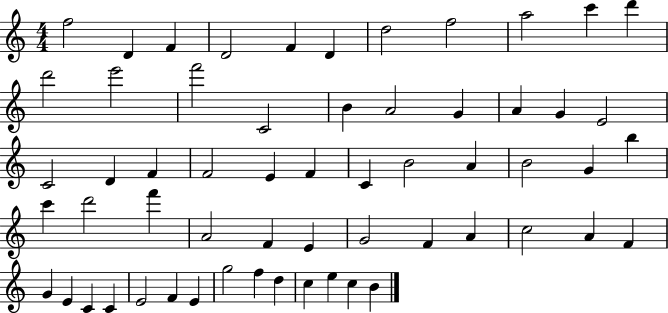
F5/h D4/q F4/q D4/h F4/q D4/q D5/h F5/h A5/h C6/q D6/q D6/h E6/h F6/h C4/h B4/q A4/h G4/q A4/q G4/q E4/h C4/h D4/q F4/q F4/h E4/q F4/q C4/q B4/h A4/q B4/h G4/q B5/q C6/q D6/h F6/q A4/h F4/q E4/q G4/h F4/q A4/q C5/h A4/q F4/q G4/q E4/q C4/q C4/q E4/h F4/q E4/q G5/h F5/q D5/q C5/q E5/q C5/q B4/q